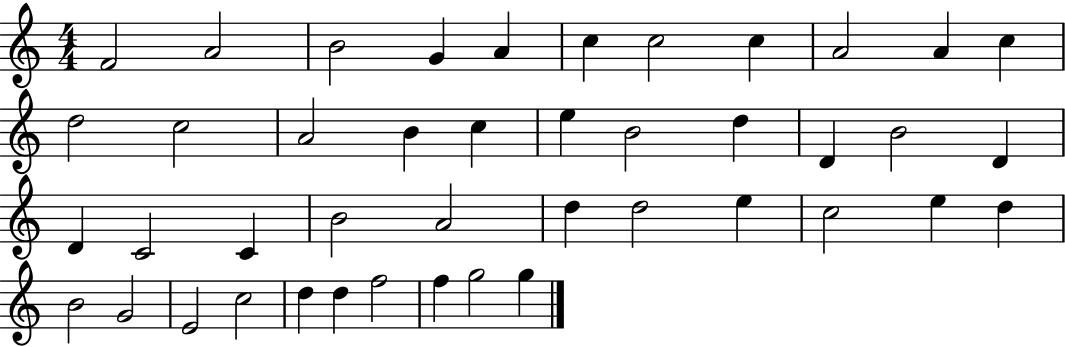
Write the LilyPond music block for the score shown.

{
  \clef treble
  \numericTimeSignature
  \time 4/4
  \key c \major
  f'2 a'2 | b'2 g'4 a'4 | c''4 c''2 c''4 | a'2 a'4 c''4 | \break d''2 c''2 | a'2 b'4 c''4 | e''4 b'2 d''4 | d'4 b'2 d'4 | \break d'4 c'2 c'4 | b'2 a'2 | d''4 d''2 e''4 | c''2 e''4 d''4 | \break b'2 g'2 | e'2 c''2 | d''4 d''4 f''2 | f''4 g''2 g''4 | \break \bar "|."
}